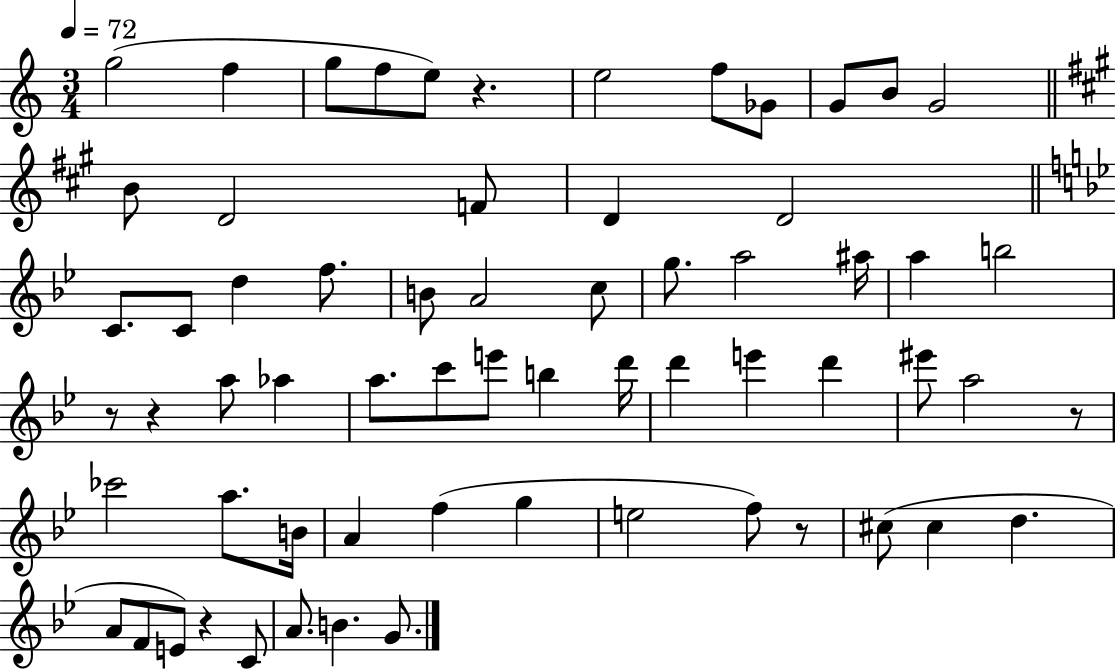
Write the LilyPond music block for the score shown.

{
  \clef treble
  \numericTimeSignature
  \time 3/4
  \key c \major
  \tempo 4 = 72
  g''2( f''4 | g''8 f''8 e''8) r4. | e''2 f''8 ges'8 | g'8 b'8 g'2 | \break \bar "||" \break \key a \major b'8 d'2 f'8 | d'4 d'2 | \bar "||" \break \key g \minor c'8. c'8 d''4 f''8. | b'8 a'2 c''8 | g''8. a''2 ais''16 | a''4 b''2 | \break r8 r4 a''8 aes''4 | a''8. c'''8 e'''8 b''4 d'''16 | d'''4 e'''4 d'''4 | eis'''8 a''2 r8 | \break ces'''2 a''8. b'16 | a'4 f''4( g''4 | e''2 f''8) r8 | cis''8( cis''4 d''4. | \break a'8 f'8 e'8) r4 c'8 | a'8. b'4. g'8. | \bar "|."
}